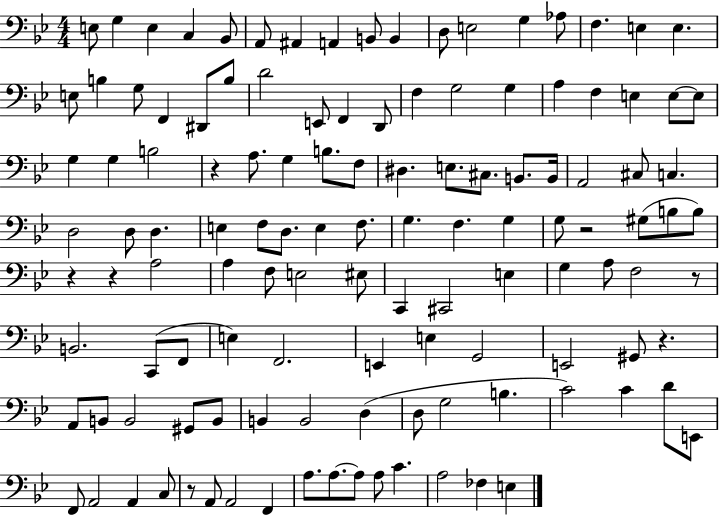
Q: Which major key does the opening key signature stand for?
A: Bb major